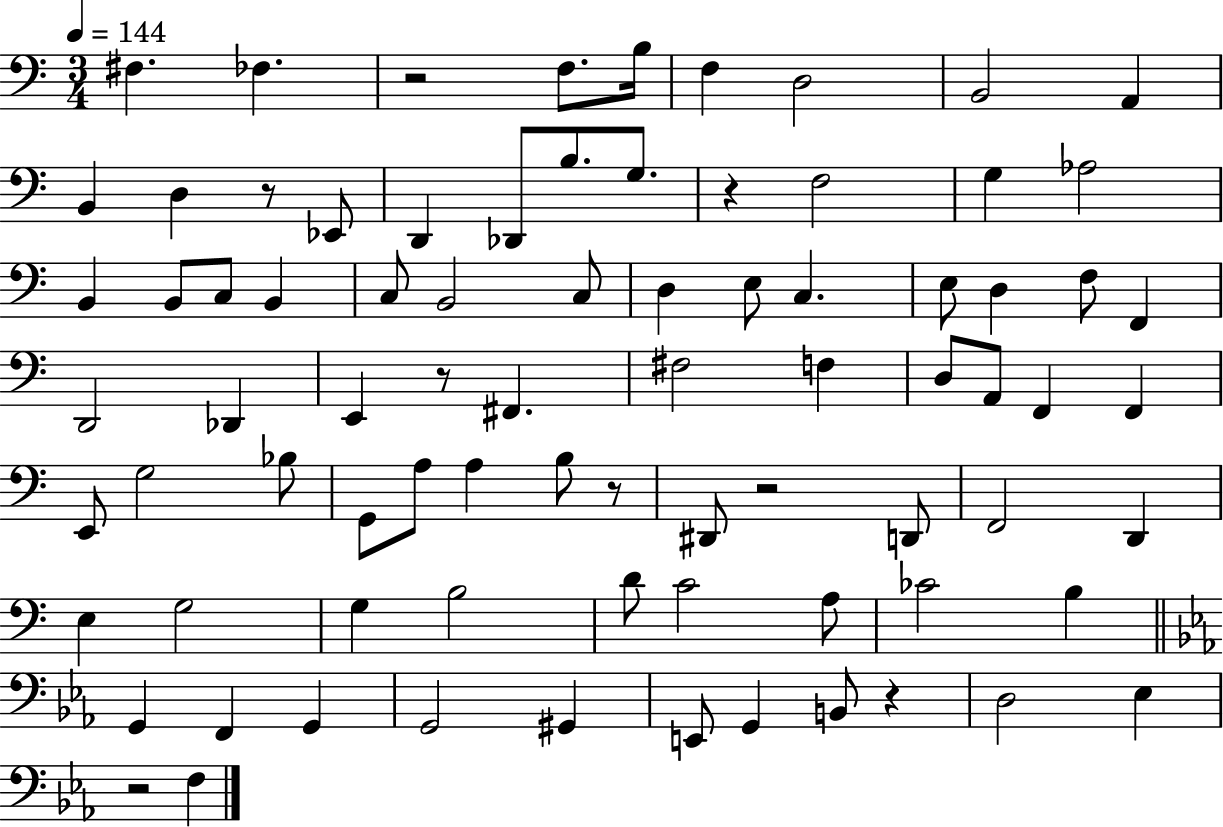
{
  \clef bass
  \numericTimeSignature
  \time 3/4
  \key c \major
  \tempo 4 = 144
  fis4. fes4. | r2 f8. b16 | f4 d2 | b,2 a,4 | \break b,4 d4 r8 ees,8 | d,4 des,8 b8. g8. | r4 f2 | g4 aes2 | \break b,4 b,8 c8 b,4 | c8 b,2 c8 | d4 e8 c4. | e8 d4 f8 f,4 | \break d,2 des,4 | e,4 r8 fis,4. | fis2 f4 | d8 a,8 f,4 f,4 | \break e,8 g2 bes8 | g,8 a8 a4 b8 r8 | dis,8 r2 d,8 | f,2 d,4 | \break e4 g2 | g4 b2 | d'8 c'2 a8 | ces'2 b4 | \break \bar "||" \break \key ees \major g,4 f,4 g,4 | g,2 gis,4 | e,8 g,4 b,8 r4 | d2 ees4 | \break r2 f4 | \bar "|."
}